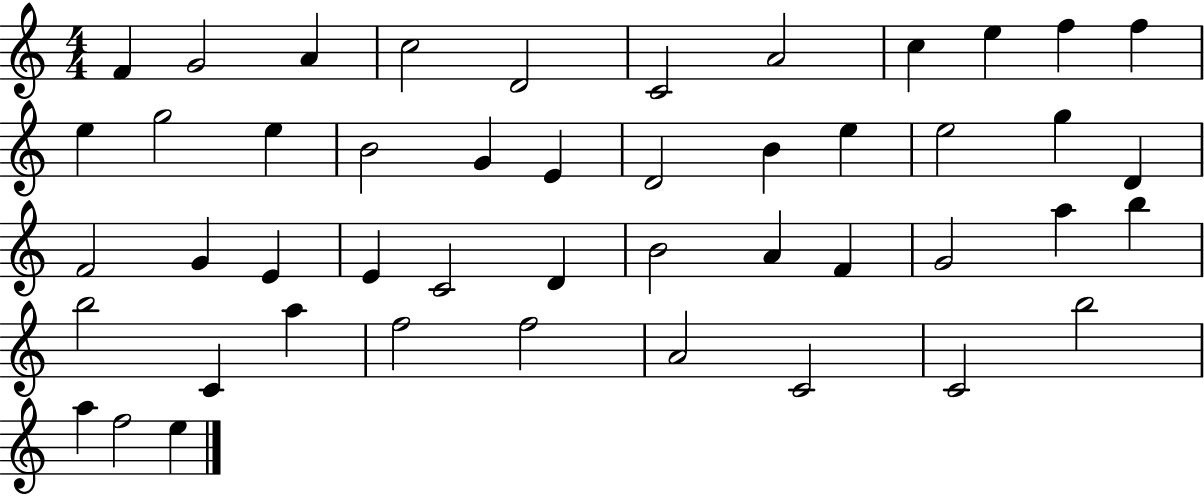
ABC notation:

X:1
T:
M:4/4
L:1/8
K:C
F2 G4 A2 | c4 D4 | C4 A4 | c2 e2 f2 f2 |
e2 g4 e2 | B4 G2 E2 | D4 B2 e2 | e4 g2 D2 |
F4 G2 E2 | E2 C4 D2 | B4 A2 F2 | G4 a2 b2 |
b4 C2 a2 | f4 f4 | A4 C4 | C4 b4 |
a2 f4 e2 |]